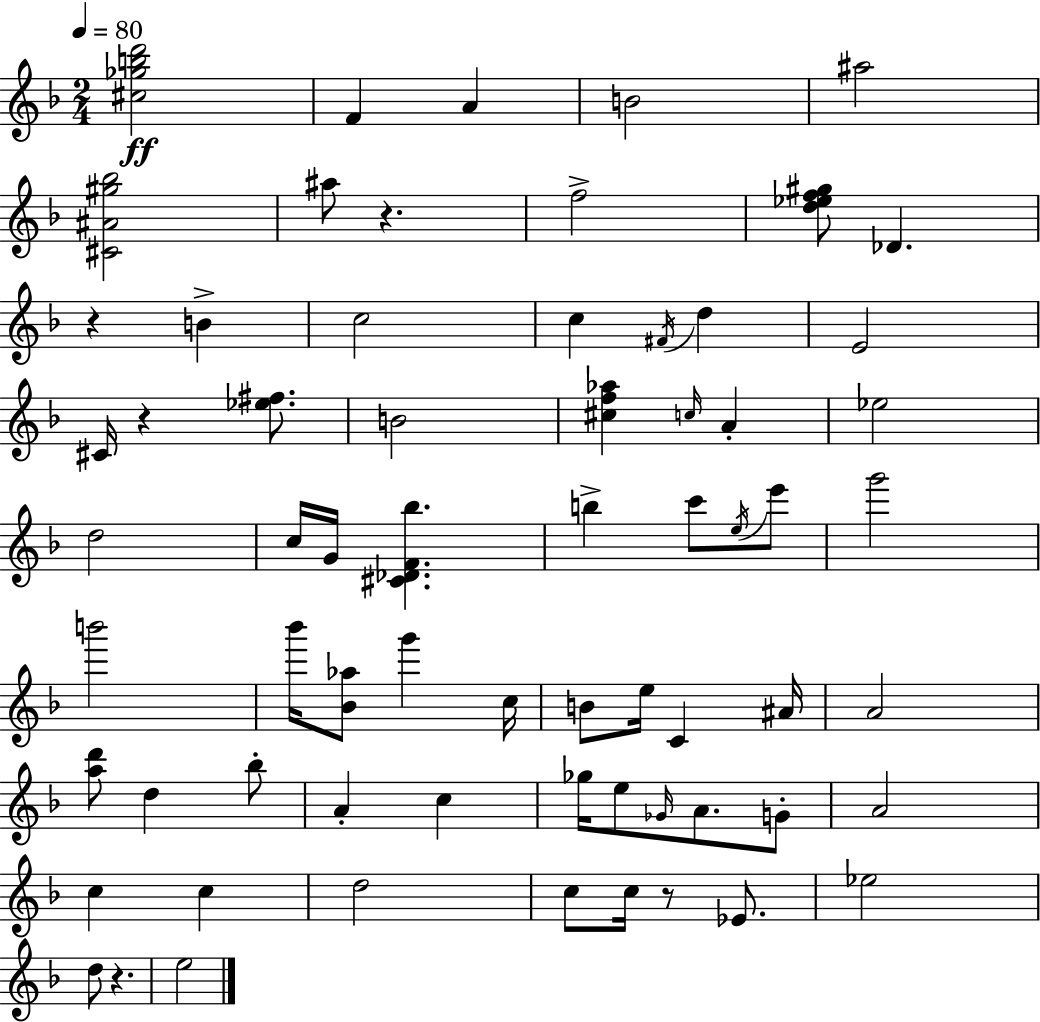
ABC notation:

X:1
T:
M:2/4
L:1/8
Q:1/4=80
K:F
!ff![^c_g=bd']4 | F2 A2 | =B4 | ^a4 |
[^C^A^gb]4 | ^a z3 | !accent!f4 | [d_ef^g] _D3 |
z2 !accent!=B2 | c4 | c2 {/^F/2} d2 | E4 |
^C/2 z2 [_e^f]3/2 | =B4 | [^cf_a]2 {=c/2} .=A2 | _e4 |
d4 | c/2 G/2 [^C_DFb]3 | !accent!=b2 c' {/e/2} e' | g'4 |
=b'4 | b'/2 [B_a] g'2 c/2 | =B e/2 C2 ^A/2 | A4 |
[ad'] d2 .b | .A2 c2 | _g/2 e {_G/2} A3/2 .=G | A4 |
c2 c2 | d4 | c c/2 z _E3/2 | _e4 |
d z3 | e4 |]